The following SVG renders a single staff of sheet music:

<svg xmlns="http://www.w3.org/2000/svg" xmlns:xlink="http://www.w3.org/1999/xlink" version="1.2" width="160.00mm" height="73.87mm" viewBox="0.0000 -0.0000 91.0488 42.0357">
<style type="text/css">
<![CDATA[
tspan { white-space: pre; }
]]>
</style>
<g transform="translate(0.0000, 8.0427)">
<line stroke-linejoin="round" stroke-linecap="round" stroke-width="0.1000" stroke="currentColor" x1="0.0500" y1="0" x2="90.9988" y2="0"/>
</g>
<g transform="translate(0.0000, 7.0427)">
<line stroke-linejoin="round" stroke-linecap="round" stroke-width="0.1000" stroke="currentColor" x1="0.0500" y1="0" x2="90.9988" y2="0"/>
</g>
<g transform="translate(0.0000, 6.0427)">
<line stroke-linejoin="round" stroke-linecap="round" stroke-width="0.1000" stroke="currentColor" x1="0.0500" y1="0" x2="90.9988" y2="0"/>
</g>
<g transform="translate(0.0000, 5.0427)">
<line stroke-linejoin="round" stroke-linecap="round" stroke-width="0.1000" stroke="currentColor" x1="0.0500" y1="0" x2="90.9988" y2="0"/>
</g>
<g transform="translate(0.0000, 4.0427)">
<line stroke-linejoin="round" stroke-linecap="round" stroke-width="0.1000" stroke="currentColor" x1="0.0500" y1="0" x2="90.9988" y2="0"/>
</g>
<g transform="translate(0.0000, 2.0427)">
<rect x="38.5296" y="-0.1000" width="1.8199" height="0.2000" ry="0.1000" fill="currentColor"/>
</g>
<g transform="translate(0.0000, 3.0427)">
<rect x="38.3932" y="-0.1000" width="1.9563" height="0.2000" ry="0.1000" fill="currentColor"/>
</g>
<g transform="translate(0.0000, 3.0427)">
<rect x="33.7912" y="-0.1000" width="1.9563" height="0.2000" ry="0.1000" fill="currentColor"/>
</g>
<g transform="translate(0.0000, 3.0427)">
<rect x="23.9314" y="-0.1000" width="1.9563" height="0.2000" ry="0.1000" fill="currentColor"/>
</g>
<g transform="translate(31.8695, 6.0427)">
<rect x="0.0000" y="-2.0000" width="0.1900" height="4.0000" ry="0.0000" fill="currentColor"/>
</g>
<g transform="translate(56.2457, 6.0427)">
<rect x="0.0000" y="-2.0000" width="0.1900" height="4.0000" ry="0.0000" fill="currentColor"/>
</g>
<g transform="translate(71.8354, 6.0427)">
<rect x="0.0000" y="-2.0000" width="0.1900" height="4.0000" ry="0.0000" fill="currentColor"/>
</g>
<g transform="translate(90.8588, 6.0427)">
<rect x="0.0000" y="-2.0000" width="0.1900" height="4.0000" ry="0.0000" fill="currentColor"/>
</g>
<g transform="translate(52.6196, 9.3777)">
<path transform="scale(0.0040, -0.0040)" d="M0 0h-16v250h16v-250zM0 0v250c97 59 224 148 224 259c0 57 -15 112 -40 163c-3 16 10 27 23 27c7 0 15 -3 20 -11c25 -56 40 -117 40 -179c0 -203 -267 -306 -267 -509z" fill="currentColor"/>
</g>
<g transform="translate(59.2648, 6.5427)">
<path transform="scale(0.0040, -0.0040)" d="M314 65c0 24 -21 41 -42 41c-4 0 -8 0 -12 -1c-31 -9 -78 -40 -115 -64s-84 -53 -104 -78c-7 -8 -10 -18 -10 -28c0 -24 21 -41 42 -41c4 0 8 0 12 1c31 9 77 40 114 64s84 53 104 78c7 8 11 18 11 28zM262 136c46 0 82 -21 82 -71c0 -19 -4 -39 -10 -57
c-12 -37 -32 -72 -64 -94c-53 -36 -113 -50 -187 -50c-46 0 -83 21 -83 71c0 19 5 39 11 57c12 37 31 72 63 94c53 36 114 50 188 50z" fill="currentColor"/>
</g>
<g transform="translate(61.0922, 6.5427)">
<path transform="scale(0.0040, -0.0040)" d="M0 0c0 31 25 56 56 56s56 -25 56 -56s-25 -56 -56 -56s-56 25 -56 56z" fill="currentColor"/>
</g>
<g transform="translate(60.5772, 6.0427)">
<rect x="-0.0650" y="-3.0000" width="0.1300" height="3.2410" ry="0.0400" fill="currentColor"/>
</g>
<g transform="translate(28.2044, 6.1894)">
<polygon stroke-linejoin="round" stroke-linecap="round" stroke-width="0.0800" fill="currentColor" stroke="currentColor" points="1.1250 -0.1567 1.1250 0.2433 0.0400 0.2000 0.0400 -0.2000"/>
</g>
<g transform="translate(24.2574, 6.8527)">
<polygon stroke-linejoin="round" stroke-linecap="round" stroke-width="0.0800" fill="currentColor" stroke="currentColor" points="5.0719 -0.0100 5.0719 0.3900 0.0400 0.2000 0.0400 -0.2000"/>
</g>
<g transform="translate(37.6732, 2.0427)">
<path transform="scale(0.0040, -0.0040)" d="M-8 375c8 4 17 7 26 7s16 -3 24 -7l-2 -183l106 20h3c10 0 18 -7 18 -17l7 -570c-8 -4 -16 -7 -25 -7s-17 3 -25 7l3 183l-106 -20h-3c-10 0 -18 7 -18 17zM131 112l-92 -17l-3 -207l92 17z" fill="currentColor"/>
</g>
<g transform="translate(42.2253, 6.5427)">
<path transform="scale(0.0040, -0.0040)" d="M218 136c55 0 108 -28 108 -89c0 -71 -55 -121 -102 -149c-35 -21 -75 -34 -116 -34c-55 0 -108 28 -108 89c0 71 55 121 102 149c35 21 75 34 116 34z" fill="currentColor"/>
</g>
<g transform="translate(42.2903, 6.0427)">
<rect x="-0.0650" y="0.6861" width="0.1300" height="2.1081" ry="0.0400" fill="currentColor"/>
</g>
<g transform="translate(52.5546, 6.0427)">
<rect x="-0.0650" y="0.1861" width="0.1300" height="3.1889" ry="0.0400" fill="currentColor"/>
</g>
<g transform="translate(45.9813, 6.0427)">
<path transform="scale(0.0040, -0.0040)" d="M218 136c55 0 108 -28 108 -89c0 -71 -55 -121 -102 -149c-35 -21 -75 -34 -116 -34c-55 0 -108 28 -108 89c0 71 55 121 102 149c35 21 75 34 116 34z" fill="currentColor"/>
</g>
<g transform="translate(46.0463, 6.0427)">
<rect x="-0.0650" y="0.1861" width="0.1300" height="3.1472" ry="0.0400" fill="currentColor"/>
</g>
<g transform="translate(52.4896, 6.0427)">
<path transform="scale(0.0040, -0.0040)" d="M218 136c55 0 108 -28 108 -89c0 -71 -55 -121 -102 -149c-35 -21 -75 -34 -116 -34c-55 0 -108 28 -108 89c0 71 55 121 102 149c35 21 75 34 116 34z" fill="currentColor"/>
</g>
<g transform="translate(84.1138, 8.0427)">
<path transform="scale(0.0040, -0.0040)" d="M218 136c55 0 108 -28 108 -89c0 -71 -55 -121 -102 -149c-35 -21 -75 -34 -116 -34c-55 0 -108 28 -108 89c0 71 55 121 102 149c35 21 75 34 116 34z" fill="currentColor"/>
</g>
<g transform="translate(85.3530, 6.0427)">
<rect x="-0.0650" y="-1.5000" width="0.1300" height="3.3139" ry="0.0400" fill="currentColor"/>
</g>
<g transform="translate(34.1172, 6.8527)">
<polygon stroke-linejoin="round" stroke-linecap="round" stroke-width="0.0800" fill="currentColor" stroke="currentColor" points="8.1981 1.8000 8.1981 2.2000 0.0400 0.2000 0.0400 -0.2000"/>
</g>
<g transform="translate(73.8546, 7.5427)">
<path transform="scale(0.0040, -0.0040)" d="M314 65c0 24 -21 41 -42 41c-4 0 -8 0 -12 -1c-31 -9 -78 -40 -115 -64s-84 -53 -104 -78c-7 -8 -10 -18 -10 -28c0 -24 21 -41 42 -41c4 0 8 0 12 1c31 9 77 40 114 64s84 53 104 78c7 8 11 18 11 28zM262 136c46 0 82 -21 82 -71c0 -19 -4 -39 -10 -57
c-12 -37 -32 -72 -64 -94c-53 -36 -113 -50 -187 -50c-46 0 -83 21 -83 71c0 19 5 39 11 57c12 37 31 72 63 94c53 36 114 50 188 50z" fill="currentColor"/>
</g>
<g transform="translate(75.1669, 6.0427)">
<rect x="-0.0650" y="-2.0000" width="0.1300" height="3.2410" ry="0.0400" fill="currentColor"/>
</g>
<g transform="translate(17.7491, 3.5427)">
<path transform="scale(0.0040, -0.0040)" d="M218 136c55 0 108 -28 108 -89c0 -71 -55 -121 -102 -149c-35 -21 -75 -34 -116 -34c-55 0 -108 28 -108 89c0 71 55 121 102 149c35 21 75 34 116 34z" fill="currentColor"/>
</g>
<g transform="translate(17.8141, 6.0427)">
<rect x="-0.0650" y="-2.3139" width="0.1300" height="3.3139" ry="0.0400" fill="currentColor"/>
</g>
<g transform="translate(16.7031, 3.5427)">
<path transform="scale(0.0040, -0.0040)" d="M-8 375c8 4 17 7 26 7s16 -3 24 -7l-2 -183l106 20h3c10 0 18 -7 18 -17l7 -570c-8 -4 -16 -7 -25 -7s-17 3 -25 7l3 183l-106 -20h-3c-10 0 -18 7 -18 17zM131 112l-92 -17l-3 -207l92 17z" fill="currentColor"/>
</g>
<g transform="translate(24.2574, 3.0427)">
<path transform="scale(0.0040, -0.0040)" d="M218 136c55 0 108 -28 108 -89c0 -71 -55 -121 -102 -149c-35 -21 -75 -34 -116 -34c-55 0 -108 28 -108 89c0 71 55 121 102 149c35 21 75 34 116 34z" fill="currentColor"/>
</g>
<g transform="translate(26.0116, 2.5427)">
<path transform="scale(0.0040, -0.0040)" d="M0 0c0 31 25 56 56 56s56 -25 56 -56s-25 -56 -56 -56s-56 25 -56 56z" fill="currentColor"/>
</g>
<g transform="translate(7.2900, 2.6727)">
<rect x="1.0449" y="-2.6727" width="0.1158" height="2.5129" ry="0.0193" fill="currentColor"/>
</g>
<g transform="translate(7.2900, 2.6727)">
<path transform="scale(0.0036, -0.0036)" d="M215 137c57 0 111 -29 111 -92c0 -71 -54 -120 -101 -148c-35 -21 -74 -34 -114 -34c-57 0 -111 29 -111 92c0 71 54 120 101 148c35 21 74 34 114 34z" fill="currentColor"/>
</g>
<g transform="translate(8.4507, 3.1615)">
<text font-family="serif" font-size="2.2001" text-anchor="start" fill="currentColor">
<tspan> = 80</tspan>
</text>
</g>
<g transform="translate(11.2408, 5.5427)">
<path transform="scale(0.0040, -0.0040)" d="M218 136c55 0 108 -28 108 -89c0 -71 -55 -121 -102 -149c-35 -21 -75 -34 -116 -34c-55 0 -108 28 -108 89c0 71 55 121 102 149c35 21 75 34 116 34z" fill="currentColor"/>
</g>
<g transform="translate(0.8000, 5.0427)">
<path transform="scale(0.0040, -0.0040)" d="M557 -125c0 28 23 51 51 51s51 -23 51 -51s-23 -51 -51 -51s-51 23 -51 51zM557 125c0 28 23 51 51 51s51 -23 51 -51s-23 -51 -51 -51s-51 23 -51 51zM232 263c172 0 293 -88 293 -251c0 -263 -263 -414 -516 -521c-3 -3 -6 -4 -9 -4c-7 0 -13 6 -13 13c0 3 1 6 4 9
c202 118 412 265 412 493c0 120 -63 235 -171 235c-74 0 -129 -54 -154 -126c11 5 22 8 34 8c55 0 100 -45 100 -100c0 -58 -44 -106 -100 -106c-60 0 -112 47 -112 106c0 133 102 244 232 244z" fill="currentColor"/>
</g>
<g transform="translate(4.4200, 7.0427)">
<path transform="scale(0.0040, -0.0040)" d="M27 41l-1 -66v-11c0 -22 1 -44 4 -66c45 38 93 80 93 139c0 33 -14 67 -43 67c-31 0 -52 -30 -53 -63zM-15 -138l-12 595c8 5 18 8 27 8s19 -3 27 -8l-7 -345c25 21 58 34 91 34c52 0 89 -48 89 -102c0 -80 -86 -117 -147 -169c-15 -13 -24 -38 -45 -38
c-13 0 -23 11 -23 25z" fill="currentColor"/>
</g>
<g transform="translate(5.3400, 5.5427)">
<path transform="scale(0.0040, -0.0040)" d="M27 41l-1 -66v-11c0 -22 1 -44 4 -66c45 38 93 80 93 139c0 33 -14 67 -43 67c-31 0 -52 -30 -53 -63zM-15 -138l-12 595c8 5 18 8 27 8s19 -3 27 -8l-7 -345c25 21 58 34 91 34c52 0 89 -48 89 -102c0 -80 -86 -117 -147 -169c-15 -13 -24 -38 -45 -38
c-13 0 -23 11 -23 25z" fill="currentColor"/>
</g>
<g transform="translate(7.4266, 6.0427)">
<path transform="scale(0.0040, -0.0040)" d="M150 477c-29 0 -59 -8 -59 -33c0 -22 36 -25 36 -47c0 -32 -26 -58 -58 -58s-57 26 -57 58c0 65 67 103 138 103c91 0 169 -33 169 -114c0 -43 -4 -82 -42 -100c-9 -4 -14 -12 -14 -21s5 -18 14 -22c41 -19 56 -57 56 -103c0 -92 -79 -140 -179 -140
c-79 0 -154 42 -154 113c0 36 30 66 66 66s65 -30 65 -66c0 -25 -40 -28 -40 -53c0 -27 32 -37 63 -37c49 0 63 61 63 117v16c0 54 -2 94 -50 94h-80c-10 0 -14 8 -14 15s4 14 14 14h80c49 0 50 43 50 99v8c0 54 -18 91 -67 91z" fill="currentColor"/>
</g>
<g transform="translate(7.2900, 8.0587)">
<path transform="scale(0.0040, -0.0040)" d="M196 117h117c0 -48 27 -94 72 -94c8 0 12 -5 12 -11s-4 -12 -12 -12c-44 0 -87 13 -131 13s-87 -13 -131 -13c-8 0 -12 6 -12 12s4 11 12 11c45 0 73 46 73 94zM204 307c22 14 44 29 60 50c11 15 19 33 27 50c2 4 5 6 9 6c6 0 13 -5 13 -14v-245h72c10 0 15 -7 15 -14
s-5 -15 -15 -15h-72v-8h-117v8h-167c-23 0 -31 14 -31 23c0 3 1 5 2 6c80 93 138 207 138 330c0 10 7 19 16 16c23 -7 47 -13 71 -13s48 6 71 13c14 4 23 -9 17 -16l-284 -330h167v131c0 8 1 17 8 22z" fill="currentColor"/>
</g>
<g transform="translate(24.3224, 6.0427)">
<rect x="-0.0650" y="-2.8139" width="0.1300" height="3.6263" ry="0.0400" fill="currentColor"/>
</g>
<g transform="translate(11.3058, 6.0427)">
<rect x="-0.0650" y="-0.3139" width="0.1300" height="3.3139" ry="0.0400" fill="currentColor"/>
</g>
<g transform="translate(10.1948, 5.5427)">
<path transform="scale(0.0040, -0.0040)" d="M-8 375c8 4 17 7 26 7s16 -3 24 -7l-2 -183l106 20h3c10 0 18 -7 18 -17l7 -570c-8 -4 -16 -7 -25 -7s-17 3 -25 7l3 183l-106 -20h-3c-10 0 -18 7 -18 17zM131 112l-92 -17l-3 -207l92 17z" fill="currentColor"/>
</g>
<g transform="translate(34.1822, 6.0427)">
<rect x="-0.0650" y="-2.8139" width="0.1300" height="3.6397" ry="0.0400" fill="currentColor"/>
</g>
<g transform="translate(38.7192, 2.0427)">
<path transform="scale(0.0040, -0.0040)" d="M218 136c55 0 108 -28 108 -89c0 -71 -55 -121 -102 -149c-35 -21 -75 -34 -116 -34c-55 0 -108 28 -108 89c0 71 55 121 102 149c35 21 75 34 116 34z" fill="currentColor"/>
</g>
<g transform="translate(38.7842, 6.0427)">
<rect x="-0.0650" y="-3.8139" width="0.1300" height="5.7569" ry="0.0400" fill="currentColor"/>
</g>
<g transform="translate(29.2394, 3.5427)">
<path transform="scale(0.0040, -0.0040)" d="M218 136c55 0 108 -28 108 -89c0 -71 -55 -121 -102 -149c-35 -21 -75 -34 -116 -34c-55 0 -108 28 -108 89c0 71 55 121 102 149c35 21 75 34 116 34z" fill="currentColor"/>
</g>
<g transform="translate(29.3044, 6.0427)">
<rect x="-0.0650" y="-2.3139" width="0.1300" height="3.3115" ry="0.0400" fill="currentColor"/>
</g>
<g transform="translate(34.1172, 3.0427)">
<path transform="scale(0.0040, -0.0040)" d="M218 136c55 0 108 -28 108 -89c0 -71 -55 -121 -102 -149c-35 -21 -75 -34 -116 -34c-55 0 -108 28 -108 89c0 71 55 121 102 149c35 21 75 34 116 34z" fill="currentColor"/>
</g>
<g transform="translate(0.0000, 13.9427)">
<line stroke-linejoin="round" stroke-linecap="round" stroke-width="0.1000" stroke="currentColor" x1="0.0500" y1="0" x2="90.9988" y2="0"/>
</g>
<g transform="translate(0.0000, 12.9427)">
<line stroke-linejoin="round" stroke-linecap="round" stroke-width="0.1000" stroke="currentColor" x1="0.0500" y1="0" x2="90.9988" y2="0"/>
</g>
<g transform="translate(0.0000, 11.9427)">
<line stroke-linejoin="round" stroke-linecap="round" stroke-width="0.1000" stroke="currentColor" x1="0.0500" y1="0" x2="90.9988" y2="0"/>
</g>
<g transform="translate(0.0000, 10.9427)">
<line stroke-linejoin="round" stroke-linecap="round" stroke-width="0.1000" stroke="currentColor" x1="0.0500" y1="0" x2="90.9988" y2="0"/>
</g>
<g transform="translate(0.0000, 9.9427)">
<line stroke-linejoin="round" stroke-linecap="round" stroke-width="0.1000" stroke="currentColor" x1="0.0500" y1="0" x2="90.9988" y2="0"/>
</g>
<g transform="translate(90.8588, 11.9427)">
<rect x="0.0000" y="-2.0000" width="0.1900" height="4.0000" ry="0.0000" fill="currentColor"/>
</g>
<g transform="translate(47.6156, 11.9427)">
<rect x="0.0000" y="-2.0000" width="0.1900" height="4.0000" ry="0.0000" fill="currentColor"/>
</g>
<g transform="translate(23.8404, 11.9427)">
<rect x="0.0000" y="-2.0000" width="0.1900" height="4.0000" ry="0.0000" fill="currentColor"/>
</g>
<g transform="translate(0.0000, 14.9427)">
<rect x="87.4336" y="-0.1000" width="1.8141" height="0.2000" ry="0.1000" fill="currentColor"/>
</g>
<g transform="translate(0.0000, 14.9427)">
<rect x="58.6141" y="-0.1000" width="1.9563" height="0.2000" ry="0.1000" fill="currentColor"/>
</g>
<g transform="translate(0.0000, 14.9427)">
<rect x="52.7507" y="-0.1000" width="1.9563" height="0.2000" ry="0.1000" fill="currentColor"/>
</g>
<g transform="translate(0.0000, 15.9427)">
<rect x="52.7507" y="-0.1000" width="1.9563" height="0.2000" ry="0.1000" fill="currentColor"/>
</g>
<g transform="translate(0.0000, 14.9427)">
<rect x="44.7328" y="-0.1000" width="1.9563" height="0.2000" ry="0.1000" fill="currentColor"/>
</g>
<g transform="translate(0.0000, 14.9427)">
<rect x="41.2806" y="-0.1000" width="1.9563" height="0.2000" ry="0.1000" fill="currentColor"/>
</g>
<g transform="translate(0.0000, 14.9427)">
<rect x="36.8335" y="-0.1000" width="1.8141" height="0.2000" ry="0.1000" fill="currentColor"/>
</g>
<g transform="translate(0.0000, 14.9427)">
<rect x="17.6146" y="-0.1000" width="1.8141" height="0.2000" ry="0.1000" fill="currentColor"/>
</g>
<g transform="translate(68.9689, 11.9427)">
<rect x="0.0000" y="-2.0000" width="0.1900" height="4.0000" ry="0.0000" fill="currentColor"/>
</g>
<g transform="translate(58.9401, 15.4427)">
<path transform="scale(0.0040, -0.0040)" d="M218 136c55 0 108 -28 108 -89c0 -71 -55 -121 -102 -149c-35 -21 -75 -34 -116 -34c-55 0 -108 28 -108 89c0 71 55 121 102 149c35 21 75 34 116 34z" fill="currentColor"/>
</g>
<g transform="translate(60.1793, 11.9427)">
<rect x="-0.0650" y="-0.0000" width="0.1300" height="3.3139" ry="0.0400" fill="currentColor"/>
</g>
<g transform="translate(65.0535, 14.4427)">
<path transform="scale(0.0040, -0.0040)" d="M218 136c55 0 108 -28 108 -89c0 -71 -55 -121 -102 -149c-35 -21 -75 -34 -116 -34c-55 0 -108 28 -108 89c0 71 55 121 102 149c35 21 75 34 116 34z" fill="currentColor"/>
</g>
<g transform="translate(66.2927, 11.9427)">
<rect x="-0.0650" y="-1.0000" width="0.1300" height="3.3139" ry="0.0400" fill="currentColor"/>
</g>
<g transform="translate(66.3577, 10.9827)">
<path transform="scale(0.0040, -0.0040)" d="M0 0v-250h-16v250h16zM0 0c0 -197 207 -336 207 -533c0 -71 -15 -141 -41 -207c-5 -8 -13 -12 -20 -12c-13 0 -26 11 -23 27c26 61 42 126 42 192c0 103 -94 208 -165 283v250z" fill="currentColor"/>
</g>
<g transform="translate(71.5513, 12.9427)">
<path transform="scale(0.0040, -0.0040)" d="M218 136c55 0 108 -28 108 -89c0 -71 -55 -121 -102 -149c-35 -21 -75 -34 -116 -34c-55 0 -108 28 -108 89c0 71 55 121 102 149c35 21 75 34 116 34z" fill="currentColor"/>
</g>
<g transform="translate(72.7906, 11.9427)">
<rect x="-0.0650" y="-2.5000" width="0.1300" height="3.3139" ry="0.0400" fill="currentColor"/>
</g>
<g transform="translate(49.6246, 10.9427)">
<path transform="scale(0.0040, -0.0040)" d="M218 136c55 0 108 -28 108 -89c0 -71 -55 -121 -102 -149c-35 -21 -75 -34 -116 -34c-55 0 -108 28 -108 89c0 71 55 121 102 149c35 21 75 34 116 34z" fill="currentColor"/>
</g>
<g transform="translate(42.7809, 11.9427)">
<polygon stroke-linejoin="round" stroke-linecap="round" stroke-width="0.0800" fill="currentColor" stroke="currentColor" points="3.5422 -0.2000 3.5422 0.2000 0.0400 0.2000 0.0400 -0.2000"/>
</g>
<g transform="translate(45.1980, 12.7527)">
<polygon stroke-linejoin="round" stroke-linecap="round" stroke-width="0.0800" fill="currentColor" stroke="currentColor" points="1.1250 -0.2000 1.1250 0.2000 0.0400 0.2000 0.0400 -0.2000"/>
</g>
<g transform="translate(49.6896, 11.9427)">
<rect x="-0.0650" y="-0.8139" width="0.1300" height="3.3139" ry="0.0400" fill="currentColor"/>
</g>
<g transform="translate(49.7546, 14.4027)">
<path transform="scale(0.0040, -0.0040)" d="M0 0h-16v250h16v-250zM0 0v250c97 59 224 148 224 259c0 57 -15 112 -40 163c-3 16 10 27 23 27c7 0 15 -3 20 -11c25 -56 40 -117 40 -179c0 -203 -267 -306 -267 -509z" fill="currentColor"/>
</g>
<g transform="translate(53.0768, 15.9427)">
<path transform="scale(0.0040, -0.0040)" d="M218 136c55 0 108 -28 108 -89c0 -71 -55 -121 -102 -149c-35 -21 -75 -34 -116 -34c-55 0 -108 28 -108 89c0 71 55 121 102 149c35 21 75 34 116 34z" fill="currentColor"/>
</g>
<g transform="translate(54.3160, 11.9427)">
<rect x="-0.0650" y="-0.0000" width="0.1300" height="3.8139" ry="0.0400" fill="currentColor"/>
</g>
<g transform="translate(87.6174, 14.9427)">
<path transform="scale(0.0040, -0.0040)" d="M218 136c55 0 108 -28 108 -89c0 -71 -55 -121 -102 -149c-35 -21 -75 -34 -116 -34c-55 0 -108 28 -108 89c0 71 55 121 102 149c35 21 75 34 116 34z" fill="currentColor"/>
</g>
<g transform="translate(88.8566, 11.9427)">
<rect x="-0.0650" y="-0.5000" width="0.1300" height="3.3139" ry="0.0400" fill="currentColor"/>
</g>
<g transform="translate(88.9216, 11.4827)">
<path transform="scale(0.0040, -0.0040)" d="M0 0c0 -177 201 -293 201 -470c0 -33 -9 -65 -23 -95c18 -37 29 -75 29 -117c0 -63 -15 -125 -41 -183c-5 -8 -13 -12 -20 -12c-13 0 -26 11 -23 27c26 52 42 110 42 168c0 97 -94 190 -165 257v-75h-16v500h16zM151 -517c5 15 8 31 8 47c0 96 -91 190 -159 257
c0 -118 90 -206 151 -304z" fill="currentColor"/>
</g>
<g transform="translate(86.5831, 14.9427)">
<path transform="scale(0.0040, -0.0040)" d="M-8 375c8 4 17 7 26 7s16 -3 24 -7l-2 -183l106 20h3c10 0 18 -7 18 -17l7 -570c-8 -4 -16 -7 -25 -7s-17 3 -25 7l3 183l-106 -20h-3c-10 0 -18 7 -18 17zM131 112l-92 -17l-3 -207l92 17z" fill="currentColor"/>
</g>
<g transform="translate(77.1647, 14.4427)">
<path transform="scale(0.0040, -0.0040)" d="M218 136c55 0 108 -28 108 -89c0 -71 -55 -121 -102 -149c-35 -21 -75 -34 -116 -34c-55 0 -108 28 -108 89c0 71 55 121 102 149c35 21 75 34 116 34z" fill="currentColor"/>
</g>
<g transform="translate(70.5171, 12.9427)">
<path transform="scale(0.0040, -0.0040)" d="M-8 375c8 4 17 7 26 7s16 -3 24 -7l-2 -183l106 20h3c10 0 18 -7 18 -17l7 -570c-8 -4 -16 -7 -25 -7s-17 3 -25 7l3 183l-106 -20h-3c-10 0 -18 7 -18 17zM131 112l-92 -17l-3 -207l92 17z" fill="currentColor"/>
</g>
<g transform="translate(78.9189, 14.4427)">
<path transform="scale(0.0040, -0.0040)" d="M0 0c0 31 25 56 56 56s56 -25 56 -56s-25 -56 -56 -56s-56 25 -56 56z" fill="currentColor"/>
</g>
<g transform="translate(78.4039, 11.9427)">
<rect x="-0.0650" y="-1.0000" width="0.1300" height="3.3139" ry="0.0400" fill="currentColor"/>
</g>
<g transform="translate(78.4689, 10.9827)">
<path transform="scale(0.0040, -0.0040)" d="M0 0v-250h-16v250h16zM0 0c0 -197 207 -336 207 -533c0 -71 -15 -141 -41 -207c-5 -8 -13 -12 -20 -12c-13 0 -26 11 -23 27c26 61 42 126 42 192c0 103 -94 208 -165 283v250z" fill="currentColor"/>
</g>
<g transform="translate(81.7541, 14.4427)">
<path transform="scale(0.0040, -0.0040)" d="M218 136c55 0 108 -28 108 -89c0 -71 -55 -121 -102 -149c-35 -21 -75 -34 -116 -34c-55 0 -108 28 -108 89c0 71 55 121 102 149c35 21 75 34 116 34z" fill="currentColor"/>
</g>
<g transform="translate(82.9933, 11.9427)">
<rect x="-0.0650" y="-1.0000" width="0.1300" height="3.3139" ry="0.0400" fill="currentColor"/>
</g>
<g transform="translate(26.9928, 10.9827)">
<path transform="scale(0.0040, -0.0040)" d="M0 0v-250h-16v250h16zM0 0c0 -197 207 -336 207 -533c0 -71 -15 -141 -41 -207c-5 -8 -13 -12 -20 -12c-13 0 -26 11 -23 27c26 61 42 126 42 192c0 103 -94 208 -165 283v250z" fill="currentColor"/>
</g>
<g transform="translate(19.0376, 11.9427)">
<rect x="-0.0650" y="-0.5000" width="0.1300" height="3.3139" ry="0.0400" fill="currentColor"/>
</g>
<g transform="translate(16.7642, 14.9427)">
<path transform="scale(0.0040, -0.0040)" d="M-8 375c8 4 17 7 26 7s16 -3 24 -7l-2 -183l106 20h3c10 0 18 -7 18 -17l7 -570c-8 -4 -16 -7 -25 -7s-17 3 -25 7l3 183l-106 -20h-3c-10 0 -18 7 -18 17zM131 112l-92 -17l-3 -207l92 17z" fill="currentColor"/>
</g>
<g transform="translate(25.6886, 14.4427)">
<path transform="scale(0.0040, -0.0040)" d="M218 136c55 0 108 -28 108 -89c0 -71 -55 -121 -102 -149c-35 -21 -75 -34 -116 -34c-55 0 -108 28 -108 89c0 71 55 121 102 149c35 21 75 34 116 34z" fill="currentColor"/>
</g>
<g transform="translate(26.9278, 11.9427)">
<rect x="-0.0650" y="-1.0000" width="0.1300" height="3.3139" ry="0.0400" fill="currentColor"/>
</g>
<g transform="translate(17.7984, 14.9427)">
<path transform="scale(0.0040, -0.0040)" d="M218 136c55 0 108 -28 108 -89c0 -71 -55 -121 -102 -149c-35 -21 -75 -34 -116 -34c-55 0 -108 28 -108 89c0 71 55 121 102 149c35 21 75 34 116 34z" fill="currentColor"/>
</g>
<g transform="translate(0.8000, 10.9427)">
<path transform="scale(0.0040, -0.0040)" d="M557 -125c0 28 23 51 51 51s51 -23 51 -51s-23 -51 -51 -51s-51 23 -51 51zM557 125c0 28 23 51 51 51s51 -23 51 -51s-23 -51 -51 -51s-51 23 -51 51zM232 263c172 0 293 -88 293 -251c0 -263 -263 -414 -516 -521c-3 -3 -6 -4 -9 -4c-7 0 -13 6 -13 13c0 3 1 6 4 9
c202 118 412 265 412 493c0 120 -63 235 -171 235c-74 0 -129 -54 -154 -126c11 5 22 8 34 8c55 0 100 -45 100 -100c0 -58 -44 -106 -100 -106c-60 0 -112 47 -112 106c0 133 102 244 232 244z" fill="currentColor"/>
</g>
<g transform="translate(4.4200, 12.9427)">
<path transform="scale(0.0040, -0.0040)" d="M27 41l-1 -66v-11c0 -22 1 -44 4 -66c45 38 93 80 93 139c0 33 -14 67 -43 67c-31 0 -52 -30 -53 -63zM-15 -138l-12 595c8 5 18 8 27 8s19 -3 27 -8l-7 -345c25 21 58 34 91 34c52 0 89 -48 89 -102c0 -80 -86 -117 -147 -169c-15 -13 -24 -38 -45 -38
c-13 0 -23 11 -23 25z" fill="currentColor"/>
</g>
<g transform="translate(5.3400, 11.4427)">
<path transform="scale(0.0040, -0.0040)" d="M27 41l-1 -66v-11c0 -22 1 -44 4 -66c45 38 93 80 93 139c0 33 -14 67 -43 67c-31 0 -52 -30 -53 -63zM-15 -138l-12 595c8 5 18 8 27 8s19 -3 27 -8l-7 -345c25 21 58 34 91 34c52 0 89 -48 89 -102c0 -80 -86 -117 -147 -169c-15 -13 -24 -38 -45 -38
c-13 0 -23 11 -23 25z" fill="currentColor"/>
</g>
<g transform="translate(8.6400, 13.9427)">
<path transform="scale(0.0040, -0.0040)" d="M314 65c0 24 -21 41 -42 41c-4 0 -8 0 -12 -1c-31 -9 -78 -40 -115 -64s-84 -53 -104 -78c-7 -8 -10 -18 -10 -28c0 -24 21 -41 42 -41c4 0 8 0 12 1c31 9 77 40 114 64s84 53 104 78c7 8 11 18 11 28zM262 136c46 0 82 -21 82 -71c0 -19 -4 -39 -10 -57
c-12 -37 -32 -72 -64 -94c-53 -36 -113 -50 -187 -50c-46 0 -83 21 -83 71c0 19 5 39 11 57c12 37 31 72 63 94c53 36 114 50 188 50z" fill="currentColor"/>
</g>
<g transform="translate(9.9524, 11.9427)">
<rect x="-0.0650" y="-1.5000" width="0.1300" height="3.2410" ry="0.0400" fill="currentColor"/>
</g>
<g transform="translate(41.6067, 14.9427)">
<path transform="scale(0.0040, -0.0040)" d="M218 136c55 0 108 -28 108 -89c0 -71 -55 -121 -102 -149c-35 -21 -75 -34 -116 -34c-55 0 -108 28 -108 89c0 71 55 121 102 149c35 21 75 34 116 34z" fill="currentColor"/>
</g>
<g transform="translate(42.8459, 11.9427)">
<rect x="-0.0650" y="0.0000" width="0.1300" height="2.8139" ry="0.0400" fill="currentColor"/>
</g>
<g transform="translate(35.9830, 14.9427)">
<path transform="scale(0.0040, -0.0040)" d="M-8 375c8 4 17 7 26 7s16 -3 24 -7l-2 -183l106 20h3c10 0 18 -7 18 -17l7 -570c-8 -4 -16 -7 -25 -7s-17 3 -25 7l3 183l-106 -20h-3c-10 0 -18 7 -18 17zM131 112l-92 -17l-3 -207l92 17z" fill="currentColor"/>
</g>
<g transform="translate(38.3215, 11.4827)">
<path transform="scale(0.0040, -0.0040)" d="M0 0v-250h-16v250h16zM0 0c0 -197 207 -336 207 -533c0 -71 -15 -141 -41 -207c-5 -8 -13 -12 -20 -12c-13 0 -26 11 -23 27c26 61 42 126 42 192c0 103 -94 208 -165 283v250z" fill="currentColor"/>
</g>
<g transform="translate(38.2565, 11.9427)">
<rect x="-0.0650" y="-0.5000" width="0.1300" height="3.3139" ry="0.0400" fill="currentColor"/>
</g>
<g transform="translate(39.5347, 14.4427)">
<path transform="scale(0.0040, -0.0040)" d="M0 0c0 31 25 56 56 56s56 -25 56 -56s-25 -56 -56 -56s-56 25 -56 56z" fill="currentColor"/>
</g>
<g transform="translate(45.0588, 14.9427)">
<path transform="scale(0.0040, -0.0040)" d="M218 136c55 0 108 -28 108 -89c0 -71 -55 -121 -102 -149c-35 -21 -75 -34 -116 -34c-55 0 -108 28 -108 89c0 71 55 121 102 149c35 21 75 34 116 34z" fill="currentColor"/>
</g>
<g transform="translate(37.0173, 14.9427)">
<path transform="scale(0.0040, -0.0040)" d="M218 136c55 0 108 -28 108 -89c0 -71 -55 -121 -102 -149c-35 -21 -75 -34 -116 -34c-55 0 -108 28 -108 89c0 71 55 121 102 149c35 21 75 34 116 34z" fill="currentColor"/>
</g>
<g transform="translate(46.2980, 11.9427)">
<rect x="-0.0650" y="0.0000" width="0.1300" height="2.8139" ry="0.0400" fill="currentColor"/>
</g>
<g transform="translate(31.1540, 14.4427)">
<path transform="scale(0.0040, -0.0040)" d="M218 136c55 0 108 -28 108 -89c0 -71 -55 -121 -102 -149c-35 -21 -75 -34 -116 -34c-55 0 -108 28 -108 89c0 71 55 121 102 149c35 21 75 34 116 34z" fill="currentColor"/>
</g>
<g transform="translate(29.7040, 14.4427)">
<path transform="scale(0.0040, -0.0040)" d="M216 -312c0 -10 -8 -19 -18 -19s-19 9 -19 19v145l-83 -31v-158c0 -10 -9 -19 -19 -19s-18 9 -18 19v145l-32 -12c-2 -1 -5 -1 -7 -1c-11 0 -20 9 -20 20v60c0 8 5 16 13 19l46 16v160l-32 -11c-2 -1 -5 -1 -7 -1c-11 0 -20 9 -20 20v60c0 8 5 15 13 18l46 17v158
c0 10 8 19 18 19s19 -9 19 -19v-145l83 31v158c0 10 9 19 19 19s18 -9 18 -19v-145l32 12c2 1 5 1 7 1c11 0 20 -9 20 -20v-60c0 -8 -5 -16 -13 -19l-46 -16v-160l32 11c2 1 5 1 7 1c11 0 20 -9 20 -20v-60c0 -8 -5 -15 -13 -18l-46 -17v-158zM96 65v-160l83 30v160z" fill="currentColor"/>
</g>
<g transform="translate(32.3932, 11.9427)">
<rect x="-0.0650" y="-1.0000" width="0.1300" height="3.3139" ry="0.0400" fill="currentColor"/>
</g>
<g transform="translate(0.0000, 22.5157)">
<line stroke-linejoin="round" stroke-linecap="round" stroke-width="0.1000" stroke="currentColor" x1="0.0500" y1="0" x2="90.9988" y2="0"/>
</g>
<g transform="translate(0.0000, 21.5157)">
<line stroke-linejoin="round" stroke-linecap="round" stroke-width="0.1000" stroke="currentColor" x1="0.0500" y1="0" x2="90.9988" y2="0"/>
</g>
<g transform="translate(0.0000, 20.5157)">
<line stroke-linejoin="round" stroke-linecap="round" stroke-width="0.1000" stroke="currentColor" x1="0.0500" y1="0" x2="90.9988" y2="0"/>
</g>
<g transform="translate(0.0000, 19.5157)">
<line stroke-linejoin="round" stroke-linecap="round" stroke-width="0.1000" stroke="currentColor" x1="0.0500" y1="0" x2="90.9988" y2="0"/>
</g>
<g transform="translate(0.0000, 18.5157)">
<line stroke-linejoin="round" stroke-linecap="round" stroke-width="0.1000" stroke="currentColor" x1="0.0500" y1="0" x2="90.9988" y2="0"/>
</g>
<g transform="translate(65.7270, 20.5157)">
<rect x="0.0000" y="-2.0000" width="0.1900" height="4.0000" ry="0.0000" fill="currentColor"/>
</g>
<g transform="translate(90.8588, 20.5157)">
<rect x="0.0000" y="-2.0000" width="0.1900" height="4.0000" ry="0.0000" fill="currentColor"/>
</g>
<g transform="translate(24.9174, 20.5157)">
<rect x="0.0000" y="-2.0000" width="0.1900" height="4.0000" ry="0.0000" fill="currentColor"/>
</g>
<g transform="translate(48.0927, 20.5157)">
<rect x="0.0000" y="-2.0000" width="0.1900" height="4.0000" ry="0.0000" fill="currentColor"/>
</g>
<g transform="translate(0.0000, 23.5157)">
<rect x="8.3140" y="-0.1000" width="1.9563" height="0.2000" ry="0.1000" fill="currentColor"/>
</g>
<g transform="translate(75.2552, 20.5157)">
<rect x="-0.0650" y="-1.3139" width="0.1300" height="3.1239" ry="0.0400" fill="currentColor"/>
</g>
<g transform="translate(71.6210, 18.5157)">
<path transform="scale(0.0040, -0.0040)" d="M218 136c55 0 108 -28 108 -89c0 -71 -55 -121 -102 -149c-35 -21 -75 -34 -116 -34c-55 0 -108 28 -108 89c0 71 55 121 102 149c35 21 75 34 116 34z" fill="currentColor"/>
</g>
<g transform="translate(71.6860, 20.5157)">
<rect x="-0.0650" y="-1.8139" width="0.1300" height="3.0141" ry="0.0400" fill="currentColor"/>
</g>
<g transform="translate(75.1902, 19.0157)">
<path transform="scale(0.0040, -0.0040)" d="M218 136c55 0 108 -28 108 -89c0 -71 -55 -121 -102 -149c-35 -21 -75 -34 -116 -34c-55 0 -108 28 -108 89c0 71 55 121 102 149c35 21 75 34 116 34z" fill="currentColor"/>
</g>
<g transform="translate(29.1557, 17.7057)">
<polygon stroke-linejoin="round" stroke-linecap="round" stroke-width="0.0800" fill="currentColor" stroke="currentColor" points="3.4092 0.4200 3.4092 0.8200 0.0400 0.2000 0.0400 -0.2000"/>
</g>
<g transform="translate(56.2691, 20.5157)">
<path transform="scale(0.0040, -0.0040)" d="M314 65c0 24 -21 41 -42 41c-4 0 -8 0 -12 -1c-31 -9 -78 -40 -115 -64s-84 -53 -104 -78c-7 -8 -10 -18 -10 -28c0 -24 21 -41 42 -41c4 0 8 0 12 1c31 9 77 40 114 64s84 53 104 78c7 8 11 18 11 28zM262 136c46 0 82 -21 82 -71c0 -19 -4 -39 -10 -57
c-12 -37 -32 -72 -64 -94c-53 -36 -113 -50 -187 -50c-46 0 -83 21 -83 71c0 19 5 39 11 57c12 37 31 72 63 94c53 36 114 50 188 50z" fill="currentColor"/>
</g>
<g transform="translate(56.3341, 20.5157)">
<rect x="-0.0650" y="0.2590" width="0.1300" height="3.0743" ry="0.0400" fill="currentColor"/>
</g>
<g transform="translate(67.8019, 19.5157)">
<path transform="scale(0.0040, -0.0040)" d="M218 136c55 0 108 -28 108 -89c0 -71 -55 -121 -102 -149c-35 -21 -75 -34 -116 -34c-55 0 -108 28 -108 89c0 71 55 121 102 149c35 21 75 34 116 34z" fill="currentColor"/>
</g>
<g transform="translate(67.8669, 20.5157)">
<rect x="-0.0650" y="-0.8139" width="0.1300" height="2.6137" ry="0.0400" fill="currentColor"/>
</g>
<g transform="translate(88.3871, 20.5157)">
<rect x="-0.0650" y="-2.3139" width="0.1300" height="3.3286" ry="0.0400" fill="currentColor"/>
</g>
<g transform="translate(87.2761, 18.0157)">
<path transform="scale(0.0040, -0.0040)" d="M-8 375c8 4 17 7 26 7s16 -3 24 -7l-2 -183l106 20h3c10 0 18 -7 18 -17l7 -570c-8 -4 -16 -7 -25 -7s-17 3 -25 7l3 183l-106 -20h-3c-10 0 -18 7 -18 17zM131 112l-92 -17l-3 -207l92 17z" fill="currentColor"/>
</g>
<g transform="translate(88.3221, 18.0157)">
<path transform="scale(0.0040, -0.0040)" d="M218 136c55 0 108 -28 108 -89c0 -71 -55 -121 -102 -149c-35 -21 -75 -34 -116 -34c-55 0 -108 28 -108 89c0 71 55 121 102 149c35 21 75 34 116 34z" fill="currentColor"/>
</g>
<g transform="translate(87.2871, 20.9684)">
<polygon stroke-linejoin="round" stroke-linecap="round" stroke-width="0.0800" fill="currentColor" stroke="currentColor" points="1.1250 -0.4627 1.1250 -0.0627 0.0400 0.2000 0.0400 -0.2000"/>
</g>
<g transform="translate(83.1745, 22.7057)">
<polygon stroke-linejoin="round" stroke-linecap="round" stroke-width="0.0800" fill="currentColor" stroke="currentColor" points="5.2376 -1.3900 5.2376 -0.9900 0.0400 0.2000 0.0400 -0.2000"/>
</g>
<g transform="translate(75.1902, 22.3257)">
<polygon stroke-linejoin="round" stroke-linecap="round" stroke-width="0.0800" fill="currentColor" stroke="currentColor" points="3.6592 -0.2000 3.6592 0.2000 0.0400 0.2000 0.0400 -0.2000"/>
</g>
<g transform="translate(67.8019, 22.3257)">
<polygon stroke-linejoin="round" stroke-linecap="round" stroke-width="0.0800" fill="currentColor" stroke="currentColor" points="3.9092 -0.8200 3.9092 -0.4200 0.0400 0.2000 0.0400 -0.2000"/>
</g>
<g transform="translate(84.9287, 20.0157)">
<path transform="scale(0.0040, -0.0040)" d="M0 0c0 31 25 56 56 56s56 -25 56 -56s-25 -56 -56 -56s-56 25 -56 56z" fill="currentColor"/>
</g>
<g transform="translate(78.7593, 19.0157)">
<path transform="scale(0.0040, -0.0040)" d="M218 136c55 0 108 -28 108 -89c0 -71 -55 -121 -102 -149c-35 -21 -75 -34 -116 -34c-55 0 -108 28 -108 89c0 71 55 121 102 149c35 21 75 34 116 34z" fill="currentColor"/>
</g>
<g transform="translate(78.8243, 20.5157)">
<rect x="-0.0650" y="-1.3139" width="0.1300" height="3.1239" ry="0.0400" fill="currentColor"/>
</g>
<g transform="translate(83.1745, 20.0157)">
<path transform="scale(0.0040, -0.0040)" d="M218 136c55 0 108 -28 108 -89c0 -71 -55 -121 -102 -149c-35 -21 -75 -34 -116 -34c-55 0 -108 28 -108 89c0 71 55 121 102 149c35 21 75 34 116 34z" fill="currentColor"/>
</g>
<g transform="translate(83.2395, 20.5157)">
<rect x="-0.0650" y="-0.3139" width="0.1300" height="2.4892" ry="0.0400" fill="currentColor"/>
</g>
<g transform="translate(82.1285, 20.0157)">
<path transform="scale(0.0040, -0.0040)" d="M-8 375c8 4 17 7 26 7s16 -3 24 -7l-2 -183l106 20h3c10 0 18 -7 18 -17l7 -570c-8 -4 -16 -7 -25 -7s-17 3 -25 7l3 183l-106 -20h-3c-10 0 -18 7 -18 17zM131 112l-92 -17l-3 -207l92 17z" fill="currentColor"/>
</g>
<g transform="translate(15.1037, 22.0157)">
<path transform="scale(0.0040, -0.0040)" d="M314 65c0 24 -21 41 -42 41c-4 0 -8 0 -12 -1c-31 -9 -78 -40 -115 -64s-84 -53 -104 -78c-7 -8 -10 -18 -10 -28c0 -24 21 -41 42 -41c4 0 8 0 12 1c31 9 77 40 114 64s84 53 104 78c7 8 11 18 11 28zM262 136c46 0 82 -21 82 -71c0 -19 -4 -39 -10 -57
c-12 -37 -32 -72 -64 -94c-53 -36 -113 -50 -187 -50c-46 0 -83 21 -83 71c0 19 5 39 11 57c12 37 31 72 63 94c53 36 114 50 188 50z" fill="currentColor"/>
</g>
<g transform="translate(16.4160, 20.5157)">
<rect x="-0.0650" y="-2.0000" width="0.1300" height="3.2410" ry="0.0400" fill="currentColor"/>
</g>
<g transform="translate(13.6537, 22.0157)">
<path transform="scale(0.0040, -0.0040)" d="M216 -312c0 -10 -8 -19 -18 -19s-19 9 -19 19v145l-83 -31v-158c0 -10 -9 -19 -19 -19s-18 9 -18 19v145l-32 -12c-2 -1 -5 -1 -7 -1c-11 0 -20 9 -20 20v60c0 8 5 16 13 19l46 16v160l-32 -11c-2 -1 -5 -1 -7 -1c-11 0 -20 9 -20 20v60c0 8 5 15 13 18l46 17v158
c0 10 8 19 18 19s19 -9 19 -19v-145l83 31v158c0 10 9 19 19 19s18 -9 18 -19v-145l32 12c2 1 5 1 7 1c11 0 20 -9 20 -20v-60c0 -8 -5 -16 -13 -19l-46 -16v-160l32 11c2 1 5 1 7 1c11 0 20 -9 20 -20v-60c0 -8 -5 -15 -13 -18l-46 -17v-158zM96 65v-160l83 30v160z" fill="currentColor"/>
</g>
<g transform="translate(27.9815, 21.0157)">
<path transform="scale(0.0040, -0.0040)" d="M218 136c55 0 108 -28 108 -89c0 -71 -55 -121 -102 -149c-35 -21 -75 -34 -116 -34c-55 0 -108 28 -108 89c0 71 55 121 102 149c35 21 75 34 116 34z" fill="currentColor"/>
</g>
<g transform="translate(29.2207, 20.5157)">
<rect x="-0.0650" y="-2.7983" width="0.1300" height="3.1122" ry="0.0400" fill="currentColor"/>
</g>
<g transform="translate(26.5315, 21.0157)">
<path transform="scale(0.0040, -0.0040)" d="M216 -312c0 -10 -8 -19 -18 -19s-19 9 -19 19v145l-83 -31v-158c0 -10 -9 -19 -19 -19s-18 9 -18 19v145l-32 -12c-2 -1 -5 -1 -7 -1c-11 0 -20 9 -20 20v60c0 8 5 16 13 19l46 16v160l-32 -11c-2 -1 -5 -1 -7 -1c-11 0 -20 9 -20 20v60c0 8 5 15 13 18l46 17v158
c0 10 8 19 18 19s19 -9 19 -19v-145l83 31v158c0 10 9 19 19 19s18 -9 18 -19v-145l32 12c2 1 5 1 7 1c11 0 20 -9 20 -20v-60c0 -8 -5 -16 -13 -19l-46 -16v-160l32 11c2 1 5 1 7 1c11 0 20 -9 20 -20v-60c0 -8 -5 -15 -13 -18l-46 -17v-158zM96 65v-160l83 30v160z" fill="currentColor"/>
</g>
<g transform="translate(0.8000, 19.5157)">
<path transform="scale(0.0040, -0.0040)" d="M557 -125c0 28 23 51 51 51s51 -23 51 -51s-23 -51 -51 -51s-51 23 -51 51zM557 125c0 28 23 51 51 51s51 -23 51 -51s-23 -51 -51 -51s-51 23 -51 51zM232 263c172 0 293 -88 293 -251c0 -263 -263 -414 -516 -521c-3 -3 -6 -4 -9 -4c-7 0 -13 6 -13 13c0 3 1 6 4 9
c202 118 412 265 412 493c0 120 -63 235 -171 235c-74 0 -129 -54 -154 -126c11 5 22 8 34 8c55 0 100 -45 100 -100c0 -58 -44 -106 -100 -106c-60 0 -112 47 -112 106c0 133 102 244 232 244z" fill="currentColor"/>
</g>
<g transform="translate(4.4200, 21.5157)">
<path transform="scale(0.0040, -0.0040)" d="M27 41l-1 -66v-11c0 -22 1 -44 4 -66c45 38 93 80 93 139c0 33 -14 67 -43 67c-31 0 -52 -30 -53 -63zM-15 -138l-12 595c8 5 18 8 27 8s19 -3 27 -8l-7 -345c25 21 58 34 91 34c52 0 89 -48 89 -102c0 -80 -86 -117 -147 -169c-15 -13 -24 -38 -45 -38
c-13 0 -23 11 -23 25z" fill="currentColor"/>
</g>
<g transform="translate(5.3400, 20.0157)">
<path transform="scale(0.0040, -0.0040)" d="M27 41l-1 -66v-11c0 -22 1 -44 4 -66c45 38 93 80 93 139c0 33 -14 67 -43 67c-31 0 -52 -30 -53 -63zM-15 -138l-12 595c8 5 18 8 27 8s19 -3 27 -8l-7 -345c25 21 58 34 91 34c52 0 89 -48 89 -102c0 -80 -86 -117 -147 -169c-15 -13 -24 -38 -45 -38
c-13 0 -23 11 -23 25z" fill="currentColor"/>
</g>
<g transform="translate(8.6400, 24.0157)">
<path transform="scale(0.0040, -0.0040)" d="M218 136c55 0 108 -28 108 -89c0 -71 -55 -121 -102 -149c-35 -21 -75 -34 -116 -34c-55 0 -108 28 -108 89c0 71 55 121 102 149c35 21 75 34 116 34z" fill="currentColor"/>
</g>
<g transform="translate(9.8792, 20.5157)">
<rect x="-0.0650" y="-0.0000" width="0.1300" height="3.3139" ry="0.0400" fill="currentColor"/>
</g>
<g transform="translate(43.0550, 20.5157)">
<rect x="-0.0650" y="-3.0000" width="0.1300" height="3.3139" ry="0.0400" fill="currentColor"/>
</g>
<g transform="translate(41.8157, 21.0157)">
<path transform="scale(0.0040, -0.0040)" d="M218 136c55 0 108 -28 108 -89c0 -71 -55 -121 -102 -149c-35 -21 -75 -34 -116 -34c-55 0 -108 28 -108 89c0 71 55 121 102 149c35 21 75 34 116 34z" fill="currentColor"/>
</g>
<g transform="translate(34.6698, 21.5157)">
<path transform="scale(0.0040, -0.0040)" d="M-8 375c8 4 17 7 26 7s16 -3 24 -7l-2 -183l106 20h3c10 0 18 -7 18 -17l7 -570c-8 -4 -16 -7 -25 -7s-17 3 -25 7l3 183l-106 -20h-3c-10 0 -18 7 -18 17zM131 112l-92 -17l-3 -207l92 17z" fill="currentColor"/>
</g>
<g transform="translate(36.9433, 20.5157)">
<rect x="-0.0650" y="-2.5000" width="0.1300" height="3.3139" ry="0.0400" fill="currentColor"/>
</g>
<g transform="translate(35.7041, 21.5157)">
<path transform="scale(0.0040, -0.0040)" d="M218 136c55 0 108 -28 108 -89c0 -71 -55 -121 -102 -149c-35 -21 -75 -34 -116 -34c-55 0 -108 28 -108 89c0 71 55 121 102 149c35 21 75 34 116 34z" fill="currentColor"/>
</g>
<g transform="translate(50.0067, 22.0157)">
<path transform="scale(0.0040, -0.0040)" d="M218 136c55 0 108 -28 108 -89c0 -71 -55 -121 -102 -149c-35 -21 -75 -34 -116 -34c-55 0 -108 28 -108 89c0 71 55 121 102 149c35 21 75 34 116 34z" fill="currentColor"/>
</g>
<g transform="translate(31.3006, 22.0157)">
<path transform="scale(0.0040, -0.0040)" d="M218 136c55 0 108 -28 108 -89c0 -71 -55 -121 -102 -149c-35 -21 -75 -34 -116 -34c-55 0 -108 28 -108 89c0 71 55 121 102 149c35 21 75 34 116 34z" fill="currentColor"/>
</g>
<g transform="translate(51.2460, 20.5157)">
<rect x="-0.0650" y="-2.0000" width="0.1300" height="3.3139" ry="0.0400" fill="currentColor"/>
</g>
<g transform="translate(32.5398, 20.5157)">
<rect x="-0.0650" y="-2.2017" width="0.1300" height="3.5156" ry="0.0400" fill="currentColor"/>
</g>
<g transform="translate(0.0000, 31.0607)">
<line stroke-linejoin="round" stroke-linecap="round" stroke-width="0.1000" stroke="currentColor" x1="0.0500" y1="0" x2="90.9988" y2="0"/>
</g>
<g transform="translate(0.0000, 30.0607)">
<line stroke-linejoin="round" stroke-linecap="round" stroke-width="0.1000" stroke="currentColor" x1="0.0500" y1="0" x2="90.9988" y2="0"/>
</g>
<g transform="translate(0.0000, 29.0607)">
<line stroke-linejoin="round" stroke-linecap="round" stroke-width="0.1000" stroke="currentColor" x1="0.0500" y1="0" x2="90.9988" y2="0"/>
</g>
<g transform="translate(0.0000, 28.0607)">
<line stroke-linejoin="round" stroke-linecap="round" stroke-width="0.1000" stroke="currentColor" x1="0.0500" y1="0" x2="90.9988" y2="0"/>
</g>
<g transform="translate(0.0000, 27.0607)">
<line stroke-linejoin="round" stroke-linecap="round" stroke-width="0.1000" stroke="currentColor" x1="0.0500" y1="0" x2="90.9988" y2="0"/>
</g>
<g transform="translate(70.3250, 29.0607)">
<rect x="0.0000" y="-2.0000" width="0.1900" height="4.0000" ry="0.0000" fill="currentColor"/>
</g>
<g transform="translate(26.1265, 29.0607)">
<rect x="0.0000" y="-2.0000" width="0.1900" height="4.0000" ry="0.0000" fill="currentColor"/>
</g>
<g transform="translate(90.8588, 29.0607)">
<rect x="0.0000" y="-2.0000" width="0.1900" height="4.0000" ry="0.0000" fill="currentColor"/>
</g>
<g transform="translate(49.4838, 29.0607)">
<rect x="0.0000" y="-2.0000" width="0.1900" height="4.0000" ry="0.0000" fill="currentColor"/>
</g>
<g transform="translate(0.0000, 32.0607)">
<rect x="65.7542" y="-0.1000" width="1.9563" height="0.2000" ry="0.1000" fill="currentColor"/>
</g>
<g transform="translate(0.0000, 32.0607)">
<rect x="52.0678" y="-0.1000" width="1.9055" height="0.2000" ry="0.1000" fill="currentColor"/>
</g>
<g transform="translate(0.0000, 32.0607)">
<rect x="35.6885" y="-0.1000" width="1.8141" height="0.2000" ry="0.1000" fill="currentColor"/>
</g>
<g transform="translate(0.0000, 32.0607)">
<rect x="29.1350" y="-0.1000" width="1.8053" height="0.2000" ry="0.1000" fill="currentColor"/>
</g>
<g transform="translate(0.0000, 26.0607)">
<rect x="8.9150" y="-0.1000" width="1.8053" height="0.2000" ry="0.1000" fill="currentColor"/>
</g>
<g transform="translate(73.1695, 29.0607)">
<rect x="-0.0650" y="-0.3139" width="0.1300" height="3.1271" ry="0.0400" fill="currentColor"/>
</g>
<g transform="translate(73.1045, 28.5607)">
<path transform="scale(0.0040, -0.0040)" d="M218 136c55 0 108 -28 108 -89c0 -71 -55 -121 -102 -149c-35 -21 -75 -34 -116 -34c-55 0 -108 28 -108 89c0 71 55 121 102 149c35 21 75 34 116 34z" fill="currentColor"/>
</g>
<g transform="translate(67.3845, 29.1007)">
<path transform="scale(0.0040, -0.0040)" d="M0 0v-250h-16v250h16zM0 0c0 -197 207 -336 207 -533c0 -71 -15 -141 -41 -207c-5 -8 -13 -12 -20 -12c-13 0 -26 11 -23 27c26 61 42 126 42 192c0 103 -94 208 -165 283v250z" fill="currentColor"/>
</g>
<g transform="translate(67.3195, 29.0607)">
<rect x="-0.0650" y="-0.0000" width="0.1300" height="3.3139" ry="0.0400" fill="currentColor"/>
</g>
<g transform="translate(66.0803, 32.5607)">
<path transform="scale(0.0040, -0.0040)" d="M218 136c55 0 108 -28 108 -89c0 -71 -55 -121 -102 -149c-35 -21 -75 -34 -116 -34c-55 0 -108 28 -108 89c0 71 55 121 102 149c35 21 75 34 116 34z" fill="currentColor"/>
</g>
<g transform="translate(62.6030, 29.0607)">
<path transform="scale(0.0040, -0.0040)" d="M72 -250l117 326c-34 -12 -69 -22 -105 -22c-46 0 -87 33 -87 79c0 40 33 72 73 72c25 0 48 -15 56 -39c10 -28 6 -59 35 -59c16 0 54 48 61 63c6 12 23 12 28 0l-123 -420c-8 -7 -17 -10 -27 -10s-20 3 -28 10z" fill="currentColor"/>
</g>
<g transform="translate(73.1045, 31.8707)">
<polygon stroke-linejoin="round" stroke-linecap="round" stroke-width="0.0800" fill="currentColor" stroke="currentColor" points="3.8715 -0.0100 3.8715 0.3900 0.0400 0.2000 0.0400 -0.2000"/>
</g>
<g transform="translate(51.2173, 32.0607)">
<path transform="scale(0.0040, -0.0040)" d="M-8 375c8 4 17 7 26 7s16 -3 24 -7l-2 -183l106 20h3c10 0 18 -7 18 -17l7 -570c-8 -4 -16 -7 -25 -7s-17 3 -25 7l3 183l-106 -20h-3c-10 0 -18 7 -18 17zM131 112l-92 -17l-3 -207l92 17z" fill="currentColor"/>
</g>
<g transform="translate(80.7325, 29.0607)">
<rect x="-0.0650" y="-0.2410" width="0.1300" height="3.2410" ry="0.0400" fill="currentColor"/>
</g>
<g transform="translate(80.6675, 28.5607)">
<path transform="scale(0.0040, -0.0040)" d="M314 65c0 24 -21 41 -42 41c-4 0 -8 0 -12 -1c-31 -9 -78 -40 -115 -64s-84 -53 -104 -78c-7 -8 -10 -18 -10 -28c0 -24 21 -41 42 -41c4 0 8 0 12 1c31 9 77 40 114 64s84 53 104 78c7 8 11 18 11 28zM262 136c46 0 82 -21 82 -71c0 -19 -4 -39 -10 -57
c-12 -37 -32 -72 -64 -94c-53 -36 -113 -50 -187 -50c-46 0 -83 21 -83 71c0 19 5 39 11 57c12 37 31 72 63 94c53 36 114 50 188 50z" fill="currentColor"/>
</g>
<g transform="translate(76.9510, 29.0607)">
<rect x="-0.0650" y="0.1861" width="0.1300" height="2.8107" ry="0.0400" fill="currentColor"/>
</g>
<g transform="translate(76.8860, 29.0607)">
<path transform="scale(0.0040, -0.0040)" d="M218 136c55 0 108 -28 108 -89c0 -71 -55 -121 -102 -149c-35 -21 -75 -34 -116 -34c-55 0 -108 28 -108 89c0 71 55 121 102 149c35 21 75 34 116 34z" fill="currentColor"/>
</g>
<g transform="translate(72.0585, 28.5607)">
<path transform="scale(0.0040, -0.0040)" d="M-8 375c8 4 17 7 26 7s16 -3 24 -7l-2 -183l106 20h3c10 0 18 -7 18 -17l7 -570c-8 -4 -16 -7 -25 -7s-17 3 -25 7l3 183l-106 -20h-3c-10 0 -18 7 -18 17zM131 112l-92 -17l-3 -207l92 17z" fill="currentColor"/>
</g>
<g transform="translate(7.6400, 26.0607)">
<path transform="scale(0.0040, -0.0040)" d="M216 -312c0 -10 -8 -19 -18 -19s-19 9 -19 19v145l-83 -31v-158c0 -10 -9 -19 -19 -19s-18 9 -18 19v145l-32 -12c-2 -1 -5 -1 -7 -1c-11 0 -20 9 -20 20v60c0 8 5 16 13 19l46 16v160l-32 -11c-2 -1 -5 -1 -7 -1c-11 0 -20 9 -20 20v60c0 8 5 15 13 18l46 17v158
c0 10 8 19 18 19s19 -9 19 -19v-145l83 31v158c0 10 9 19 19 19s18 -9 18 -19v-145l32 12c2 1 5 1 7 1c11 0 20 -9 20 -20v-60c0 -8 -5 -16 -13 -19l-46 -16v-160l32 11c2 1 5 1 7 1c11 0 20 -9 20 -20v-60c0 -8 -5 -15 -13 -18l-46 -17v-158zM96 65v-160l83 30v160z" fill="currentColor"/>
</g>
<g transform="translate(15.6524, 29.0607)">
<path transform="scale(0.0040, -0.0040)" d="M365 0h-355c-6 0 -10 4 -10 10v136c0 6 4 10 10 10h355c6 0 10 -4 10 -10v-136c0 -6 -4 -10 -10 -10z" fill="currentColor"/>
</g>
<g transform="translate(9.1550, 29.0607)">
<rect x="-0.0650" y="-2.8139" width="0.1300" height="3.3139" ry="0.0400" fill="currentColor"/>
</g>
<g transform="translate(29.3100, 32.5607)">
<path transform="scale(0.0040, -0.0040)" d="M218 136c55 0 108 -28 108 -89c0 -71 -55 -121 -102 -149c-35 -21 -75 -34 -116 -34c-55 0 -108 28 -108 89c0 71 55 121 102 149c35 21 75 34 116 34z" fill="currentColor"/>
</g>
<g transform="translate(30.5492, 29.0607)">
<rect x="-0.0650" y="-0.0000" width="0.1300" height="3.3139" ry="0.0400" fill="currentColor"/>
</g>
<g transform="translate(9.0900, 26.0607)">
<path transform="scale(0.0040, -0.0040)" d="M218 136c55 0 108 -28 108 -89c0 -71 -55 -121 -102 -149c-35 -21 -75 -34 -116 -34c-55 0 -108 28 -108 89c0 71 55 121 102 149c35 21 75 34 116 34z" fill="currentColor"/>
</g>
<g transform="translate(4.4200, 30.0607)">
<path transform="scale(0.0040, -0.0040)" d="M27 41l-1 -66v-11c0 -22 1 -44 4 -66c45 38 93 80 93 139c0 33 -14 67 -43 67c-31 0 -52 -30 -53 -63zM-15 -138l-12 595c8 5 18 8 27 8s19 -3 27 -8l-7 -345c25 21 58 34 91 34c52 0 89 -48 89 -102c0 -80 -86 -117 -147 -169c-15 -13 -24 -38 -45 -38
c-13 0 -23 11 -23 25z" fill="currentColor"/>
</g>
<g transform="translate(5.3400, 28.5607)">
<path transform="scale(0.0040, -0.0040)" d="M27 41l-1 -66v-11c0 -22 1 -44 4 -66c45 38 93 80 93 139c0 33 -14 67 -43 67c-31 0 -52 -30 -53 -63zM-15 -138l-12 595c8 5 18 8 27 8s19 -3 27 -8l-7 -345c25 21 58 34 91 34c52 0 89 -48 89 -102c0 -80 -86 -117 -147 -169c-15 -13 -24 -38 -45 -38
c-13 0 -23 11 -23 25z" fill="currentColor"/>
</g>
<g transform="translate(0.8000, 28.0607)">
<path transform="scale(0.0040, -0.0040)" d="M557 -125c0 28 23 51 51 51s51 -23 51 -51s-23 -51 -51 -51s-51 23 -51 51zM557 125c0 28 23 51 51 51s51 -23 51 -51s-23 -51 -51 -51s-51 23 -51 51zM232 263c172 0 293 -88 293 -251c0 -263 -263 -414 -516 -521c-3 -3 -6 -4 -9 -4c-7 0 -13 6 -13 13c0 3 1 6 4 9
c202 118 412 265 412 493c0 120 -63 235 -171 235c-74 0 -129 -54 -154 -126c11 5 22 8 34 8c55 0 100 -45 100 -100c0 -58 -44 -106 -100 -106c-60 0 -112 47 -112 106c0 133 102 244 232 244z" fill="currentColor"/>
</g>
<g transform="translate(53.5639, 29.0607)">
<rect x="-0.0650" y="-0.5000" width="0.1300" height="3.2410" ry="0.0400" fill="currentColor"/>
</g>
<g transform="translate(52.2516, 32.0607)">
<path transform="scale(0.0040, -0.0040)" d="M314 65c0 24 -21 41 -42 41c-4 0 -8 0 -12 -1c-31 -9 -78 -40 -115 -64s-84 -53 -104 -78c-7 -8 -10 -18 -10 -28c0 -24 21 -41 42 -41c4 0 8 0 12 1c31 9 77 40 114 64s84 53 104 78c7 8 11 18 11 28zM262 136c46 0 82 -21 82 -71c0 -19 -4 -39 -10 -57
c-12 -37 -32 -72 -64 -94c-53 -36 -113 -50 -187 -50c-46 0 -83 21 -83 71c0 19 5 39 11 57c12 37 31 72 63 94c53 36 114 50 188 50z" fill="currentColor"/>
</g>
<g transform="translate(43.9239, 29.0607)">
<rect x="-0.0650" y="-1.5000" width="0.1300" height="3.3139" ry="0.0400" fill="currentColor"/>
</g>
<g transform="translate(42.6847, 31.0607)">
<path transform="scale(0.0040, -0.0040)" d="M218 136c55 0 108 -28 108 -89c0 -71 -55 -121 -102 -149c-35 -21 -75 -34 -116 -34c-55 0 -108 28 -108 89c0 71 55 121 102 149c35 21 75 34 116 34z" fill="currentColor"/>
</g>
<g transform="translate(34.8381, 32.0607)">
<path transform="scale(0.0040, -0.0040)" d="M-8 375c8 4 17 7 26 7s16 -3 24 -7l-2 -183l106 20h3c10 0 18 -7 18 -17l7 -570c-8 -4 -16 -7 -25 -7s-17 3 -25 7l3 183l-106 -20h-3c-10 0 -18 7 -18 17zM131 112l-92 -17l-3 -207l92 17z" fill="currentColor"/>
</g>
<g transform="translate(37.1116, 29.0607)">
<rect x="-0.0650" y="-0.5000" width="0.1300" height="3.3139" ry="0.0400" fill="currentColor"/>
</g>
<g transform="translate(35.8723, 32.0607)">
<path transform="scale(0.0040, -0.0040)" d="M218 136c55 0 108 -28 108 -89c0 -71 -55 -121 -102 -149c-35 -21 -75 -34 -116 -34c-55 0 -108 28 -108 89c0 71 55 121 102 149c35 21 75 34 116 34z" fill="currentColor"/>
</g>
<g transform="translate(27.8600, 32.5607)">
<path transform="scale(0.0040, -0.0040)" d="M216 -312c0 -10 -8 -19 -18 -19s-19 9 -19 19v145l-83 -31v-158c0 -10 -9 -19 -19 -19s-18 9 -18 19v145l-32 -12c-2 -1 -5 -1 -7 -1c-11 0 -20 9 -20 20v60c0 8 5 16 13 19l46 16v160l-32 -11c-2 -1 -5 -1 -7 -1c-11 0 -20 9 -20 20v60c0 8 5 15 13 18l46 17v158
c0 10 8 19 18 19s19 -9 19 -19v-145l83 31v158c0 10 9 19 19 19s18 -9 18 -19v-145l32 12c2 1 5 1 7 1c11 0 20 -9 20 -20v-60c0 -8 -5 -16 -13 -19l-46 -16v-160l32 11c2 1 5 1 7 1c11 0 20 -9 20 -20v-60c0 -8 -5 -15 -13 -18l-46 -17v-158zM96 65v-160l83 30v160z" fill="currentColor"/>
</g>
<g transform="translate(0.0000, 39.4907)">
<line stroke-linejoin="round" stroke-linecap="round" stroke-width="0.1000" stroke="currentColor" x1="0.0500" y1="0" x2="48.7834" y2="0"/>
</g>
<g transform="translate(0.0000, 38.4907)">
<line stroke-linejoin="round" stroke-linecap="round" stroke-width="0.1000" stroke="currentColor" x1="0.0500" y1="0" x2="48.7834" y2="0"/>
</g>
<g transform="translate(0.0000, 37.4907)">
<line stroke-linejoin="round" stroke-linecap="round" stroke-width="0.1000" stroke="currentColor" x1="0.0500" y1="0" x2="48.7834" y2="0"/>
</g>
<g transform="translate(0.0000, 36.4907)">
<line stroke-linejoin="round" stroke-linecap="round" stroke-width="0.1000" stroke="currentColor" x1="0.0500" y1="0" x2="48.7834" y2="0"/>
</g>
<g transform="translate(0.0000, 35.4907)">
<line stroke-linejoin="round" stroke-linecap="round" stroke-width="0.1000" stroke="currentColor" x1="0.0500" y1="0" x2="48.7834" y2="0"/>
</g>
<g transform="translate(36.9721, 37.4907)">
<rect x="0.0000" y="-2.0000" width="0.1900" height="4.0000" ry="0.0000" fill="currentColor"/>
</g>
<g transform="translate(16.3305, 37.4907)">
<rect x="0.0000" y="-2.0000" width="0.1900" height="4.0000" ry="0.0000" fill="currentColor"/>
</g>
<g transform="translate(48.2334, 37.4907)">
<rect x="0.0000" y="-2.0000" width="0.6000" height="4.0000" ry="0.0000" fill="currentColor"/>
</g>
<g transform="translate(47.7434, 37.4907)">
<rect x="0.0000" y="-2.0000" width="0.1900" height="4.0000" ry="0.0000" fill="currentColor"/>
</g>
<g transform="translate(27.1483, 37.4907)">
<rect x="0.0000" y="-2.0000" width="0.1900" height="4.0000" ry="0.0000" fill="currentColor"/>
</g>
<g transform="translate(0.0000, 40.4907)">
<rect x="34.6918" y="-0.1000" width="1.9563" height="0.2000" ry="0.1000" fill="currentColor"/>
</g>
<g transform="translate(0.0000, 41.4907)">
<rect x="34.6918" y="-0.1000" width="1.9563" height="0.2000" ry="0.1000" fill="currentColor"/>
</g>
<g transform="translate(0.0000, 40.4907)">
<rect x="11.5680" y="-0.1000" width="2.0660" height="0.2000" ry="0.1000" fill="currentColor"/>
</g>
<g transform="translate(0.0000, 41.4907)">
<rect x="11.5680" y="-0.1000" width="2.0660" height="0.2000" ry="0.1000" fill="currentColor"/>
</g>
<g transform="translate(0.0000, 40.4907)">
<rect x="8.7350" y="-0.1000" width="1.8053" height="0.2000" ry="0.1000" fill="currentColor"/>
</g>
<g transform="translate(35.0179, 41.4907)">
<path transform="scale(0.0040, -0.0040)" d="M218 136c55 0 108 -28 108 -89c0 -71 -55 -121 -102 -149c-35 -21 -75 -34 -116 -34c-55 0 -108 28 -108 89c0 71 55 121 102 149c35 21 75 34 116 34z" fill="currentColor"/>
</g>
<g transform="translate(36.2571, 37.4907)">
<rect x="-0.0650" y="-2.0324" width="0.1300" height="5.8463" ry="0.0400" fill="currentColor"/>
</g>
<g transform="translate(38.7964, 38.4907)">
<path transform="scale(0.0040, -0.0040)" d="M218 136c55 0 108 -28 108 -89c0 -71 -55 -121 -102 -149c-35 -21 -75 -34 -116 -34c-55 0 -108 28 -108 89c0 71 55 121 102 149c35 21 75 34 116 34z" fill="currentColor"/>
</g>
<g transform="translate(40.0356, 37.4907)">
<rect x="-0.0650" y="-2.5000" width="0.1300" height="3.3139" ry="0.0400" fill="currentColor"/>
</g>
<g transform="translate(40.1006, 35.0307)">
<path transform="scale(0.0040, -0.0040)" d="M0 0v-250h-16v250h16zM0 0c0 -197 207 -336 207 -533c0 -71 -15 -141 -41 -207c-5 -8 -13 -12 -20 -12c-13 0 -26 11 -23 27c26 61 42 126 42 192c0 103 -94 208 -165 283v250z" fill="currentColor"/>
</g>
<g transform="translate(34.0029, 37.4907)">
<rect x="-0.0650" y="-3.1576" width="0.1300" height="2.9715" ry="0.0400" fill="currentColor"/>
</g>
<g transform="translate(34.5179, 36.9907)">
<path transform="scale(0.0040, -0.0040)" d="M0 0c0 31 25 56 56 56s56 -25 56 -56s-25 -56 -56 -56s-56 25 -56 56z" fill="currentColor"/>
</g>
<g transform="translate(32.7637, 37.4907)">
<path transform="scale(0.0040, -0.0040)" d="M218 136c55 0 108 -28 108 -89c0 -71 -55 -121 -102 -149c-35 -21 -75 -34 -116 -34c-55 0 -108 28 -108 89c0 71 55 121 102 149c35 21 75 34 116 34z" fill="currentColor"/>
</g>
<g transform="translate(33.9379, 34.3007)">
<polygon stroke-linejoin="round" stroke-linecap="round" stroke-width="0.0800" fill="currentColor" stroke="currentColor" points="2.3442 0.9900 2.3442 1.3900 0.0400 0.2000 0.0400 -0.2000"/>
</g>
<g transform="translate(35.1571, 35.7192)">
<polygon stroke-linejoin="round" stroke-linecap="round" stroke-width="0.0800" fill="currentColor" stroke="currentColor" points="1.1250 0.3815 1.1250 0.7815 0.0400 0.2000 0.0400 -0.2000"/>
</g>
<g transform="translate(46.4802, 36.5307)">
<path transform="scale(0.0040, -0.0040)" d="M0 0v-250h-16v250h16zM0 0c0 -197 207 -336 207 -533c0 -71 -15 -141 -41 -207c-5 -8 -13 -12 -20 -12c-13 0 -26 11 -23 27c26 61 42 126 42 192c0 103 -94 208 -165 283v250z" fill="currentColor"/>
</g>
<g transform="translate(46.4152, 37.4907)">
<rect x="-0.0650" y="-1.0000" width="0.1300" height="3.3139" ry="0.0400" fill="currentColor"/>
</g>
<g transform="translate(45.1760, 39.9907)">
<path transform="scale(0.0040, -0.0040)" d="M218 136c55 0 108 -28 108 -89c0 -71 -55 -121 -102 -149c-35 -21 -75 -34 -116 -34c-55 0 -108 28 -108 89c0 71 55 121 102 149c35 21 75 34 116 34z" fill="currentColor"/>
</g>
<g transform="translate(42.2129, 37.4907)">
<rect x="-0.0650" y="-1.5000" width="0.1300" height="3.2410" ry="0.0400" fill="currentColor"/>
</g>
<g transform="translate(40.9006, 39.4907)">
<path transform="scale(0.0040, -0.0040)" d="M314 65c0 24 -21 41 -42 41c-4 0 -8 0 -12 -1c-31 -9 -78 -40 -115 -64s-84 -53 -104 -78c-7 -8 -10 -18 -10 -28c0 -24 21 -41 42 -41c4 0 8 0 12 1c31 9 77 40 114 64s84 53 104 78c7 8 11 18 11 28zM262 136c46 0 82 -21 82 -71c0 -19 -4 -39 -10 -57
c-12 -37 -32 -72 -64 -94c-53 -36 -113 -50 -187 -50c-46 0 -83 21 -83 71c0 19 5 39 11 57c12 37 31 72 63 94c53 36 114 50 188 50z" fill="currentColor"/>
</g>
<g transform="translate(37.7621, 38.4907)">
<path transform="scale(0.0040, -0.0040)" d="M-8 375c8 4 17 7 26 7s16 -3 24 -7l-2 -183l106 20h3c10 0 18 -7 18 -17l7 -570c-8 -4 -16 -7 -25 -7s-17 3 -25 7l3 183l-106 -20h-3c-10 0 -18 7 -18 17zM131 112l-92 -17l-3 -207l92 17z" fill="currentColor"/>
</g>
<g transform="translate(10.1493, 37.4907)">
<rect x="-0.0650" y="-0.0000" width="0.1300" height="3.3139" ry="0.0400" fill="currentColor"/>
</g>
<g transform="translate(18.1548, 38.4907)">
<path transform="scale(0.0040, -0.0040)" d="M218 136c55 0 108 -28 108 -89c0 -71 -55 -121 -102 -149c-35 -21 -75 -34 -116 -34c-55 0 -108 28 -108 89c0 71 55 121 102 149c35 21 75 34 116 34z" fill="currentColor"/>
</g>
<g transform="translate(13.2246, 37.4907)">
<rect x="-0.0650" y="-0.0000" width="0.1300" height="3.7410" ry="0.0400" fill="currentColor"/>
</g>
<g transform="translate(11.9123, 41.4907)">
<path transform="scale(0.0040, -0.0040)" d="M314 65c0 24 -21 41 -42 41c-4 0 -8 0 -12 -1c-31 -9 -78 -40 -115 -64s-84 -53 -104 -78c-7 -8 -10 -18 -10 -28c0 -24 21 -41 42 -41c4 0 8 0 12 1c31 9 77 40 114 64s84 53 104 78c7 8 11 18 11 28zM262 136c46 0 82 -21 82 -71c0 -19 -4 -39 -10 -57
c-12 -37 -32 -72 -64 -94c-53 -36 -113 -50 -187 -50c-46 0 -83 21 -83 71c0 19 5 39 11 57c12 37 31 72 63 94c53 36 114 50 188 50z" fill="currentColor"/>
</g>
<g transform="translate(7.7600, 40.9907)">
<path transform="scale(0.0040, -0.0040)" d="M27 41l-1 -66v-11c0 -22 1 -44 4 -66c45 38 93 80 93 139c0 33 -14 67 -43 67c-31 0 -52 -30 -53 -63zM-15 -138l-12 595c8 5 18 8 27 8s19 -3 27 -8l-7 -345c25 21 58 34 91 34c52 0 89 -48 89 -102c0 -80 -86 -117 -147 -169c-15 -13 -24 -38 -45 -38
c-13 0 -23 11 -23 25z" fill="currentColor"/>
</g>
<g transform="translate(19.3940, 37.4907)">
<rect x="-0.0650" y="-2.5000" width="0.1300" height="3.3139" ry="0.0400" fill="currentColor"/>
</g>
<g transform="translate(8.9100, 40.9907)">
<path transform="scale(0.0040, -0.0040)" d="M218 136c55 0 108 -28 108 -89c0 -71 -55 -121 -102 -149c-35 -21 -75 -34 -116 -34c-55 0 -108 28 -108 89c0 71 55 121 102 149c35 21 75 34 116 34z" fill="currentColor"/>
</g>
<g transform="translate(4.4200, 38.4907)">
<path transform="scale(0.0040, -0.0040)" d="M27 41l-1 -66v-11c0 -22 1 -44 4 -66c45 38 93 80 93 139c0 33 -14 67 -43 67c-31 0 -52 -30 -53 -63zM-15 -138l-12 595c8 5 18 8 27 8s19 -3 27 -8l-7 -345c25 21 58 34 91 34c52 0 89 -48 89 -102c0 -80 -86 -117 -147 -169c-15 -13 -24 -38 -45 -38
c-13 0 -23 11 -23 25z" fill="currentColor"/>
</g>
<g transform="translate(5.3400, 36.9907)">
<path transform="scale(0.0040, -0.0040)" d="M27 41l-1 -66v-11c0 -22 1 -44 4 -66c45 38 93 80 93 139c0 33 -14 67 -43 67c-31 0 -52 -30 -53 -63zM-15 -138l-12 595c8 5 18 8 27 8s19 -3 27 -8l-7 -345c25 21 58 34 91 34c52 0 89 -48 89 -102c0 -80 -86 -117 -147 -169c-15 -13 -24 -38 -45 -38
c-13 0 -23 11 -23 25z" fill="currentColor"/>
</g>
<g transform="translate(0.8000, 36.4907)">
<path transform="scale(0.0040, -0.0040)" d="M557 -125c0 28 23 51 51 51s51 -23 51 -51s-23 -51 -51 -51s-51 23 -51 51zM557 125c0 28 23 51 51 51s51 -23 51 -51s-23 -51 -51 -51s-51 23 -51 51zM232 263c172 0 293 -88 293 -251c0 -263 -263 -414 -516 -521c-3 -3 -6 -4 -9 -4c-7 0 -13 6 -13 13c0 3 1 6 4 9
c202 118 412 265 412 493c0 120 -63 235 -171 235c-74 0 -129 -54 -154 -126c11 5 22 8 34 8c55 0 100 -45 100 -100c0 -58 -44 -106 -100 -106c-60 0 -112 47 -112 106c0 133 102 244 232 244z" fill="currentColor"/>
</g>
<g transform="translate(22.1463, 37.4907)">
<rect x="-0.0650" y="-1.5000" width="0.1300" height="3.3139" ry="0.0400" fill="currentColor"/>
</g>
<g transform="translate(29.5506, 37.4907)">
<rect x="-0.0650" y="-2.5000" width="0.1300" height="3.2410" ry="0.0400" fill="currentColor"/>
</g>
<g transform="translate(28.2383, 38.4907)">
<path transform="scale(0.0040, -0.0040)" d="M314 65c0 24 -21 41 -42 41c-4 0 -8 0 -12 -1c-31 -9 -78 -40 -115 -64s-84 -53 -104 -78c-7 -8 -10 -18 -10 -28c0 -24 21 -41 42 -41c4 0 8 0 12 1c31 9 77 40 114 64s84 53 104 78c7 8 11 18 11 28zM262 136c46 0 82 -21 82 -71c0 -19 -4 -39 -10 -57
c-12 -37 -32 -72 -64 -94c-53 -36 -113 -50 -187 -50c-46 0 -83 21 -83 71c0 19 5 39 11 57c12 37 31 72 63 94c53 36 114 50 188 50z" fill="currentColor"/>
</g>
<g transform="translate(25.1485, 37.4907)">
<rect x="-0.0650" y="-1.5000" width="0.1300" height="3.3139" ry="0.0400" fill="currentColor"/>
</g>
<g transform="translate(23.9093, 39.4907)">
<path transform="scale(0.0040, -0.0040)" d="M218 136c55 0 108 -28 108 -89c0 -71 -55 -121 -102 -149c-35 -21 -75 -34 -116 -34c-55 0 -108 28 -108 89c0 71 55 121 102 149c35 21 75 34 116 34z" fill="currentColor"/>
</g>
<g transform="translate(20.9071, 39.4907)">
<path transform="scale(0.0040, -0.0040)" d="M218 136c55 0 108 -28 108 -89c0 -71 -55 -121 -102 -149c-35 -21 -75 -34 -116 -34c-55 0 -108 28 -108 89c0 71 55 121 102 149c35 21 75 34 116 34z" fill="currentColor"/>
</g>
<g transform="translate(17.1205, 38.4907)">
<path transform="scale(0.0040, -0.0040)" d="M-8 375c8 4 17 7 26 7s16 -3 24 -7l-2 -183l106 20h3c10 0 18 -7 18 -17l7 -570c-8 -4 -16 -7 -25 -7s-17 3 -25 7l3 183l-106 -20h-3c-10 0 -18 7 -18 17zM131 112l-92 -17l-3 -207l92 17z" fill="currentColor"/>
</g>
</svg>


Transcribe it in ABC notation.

X:1
T:
M:3/4
L:1/8
Q:1/4=80
K:Bb clef=bass
=E,2 =B,2 C3/2 =B,/2 | C =E C, D,2 D, | C,6 | A,,4 G,,2 |
G,,4 =E,,2 | F,, ^F,,2 =E,,3/2 =E,, =E,,/2 | F, C,,2 D,,2 F,, | =B,,2 F,,3/2 F,,2 =E,,/2 |
D,,2 ^A,,4 | ^C, A,, =B,,2 ^C,2 | A,,2 D,4 | F, A, G, G, =E,3/2 =B,/2 |
^C2 z4 | ^D,,2 =E,,2 G,,2 | =E,,4 z D,, | =E, D, =E,4 |
_D,,2 C,,4 | =B,,2 G,,2 G,,2 | B,,4 D,3/2 C,,/2 | =B,, G,,4 F,, |]